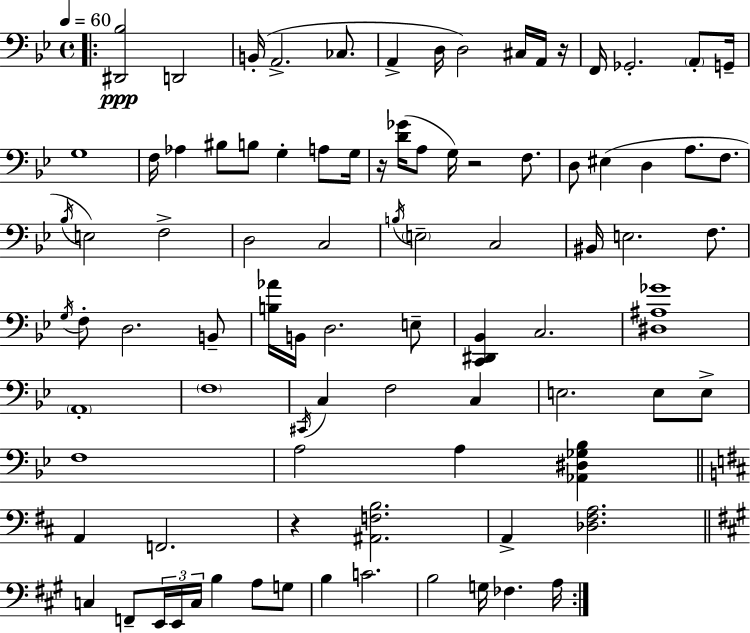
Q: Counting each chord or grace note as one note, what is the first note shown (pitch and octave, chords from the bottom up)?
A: [D#2,Bb3]